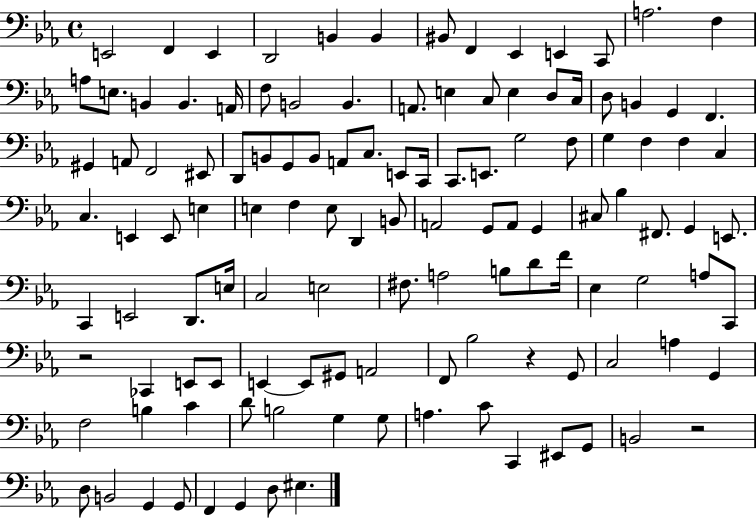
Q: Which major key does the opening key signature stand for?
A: Eb major